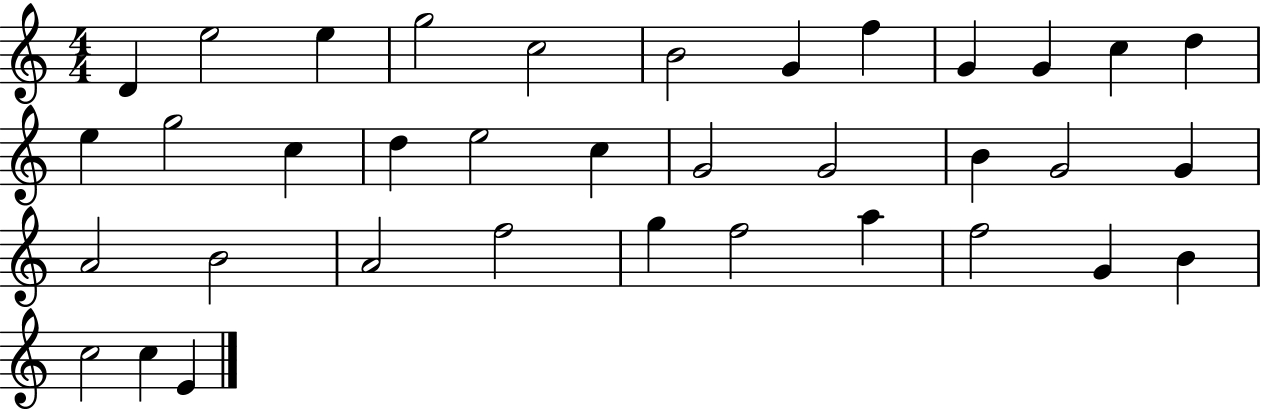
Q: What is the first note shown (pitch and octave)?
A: D4